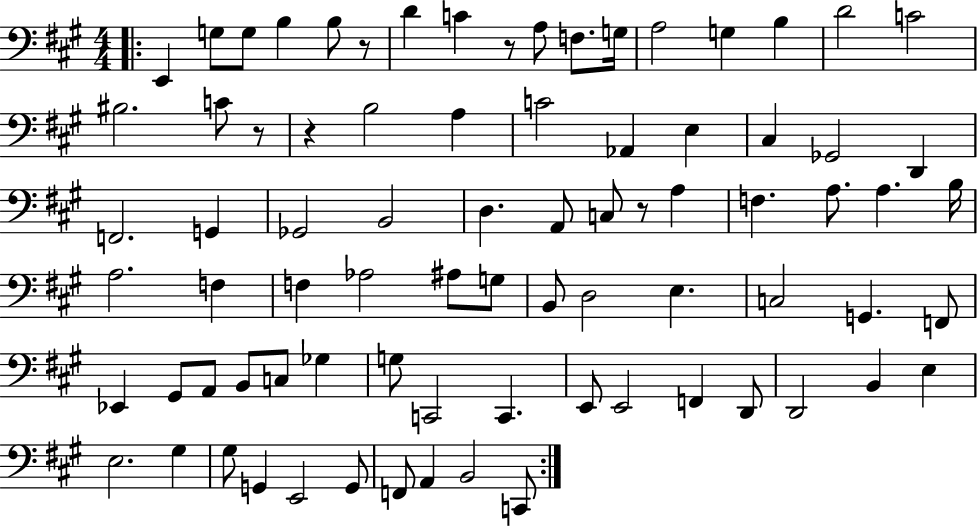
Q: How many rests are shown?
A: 5